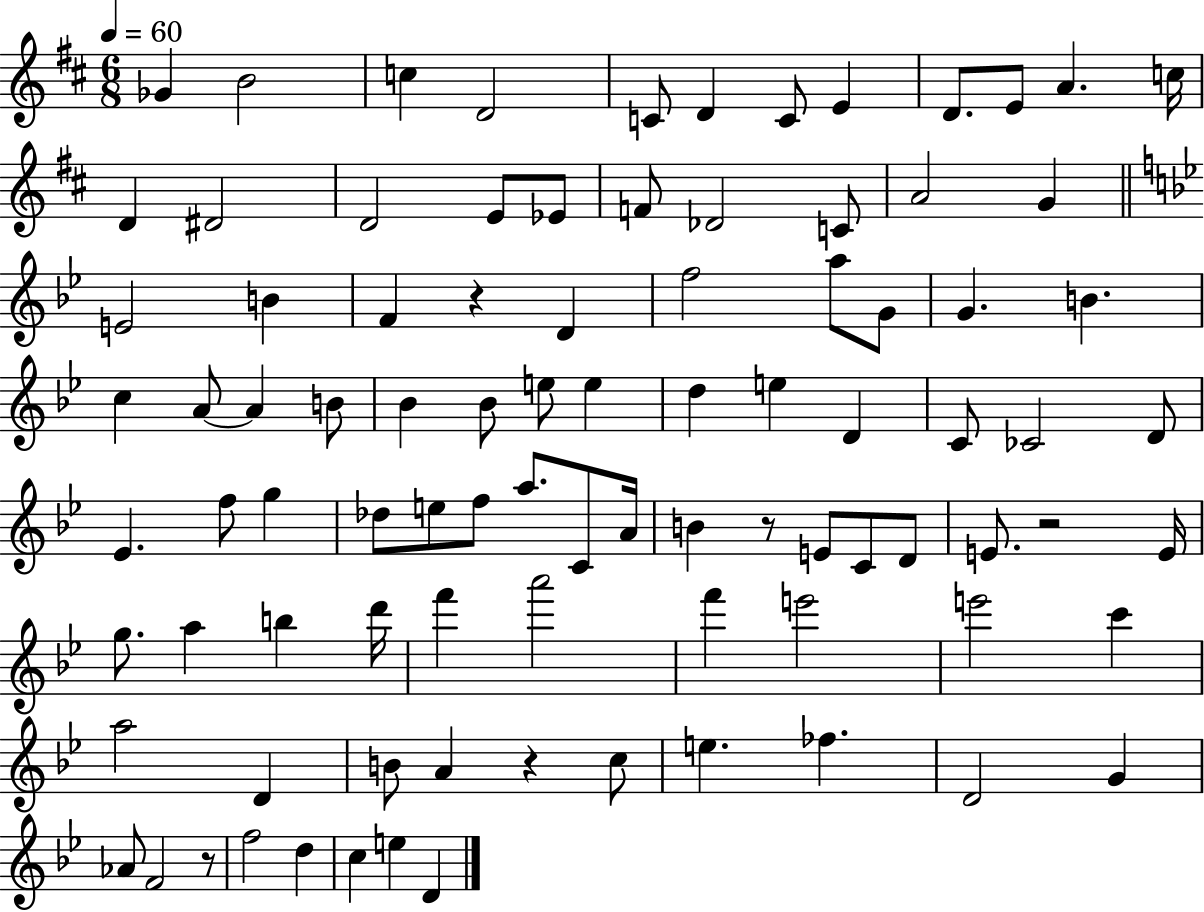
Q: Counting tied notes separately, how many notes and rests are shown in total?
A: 91